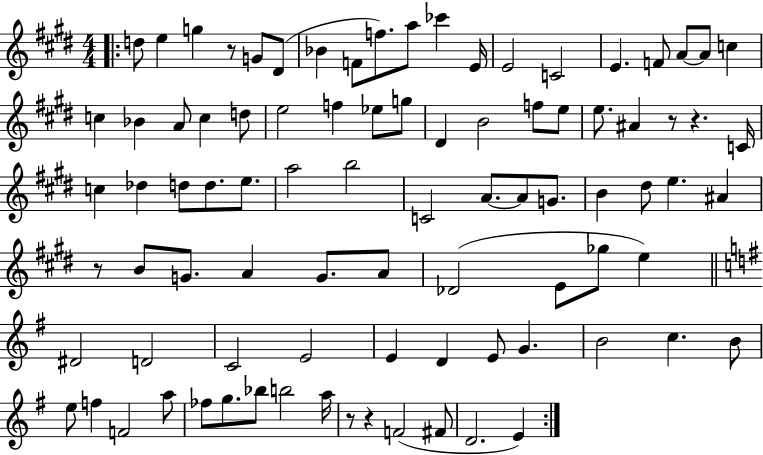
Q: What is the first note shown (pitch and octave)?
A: D5